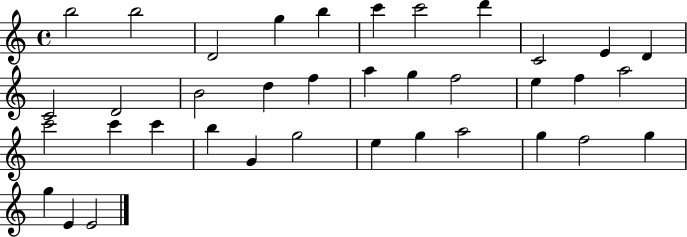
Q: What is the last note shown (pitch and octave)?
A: E4